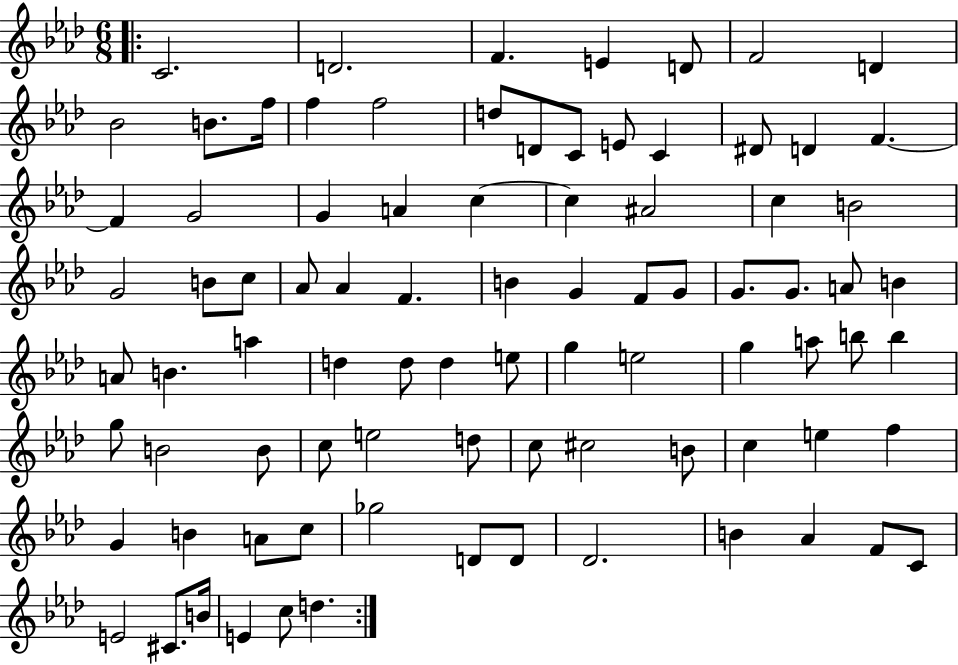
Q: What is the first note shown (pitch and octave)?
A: C4